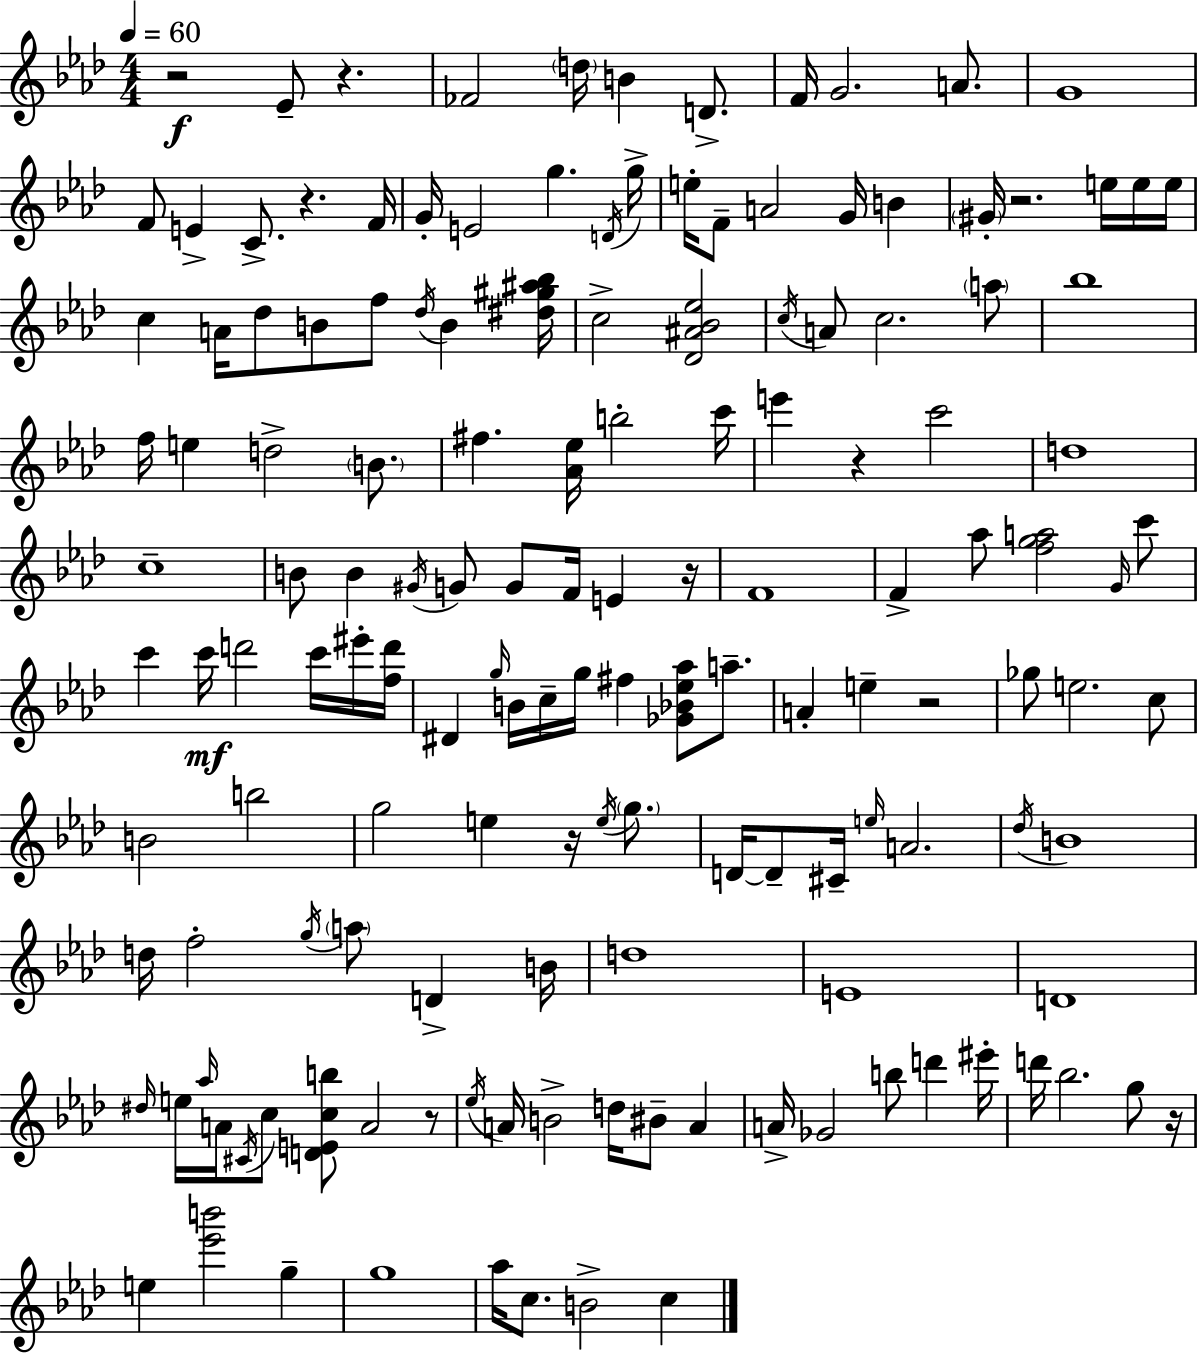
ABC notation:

X:1
T:
M:4/4
L:1/8
Q:1/4=60
K:Fm
!f!z4 !tenuto!E z3 | _F4 =d/2 =B2 !accent!=D3/2 | F/2 G6 =A3/2 | G8 |
F !accent!=E2 !accent!C3/2 z3 F/2 | .G/2 =E4 g3 {/=D/2} !accent!g/2 | .=e/2 !tenuto!F =A4 G/2 =B2 | .^G/2 z6 =e/2 =e/2 =e/2 |
c2 =A/2 d =B f {/d/2} =B2 [^d^g^a_b]/2 | !accent!c4 [D^ABe]4 | {/c/2} =A c6 =a | b8 |
f/2 =e2 !accent!=d4 =B3/2 | ^f3 [Ae]/2 .=b4 c'/2 | =e'2 z2 c'4 | =d8 |
!tenuto!c8 | =B =B2 {/^G/2} =G =G F/2 =E2 z/2 | F8 | !accent!F2 a [fg=a]4 {G/2} c' |
c'2 !mf!c'/2 =d'4 c'/2 .^e'/2 [f=d']/2 | ^D2 {g/2} =B/2 !tenuto!c/2 g/2 ^f2 [_G_Bea] !tenuto!=a3/2 | .=A2 !tenuto!=e2 z4 | _g =e6 c |
=B4 =b4 | g4 =e2 z/2 {/=e/2} g3/2 | =D/2- !tenuto!=D !tenuto!^C/2 {=e/2} =A6 | {/d/2} =B8 |
=d/2 .f4 {/g/2} =a !accent!=D2 =B/2 | =d8 | =E8 | =D8 |
{^d/2} =e/2 {a/2} =A/2 {/^C/2} =c [=D=E=c=b] =A4 z | {/e/2} =A/2 !accent!=B4 =d/2 !tenuto!^B =A2 | !accent!=A/2 _G4 =b =d'2 .^e'/2 | =d'/2 b6 g z/2 |
=e2 [_e'=b']4 !tenuto!g2 | g8 | a/2 c3/2 !accent!=B4 c2 |]